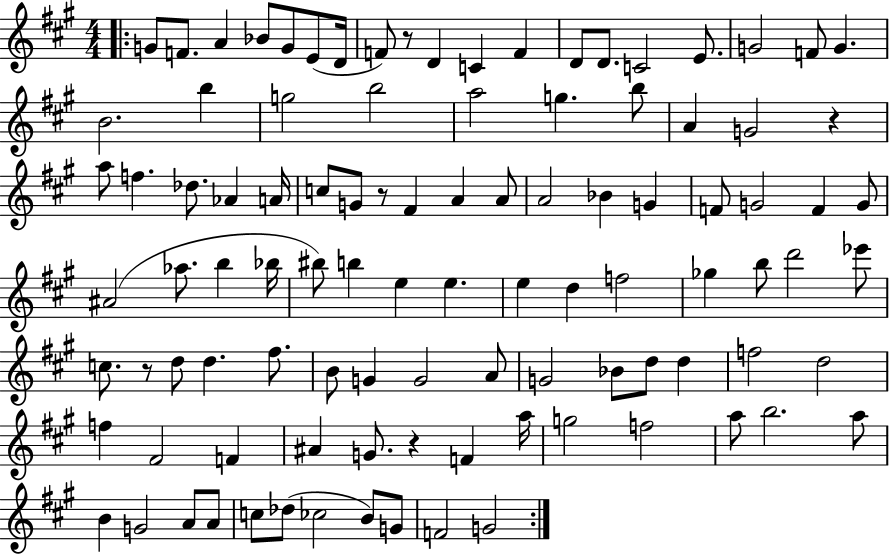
{
  \clef treble
  \numericTimeSignature
  \time 4/4
  \key a \major
  \repeat volta 2 { \bar ".|:" g'8 f'8. a'4 bes'8 g'8 e'8( d'16 | f'8) r8 d'4 c'4 f'4 | d'8 d'8. c'2 e'8. | g'2 f'8 g'4. | \break b'2. b''4 | g''2 b''2 | a''2 g''4. b''8 | a'4 g'2 r4 | \break a''8 f''4. des''8. aes'4 a'16 | c''8 g'8 r8 fis'4 a'4 a'8 | a'2 bes'4 g'4 | f'8 g'2 f'4 g'8 | \break ais'2( aes''8. b''4 bes''16 | bis''8) b''4 e''4 e''4. | e''4 d''4 f''2 | ges''4 b''8 d'''2 ees'''8 | \break c''8. r8 d''8 d''4. fis''8. | b'8 g'4 g'2 a'8 | g'2 bes'8 d''8 d''4 | f''2 d''2 | \break f''4 fis'2 f'4 | ais'4 g'8. r4 f'4 a''16 | g''2 f''2 | a''8 b''2. a''8 | \break b'4 g'2 a'8 a'8 | c''8 des''8( ces''2 b'8) g'8 | f'2 g'2 | }
}